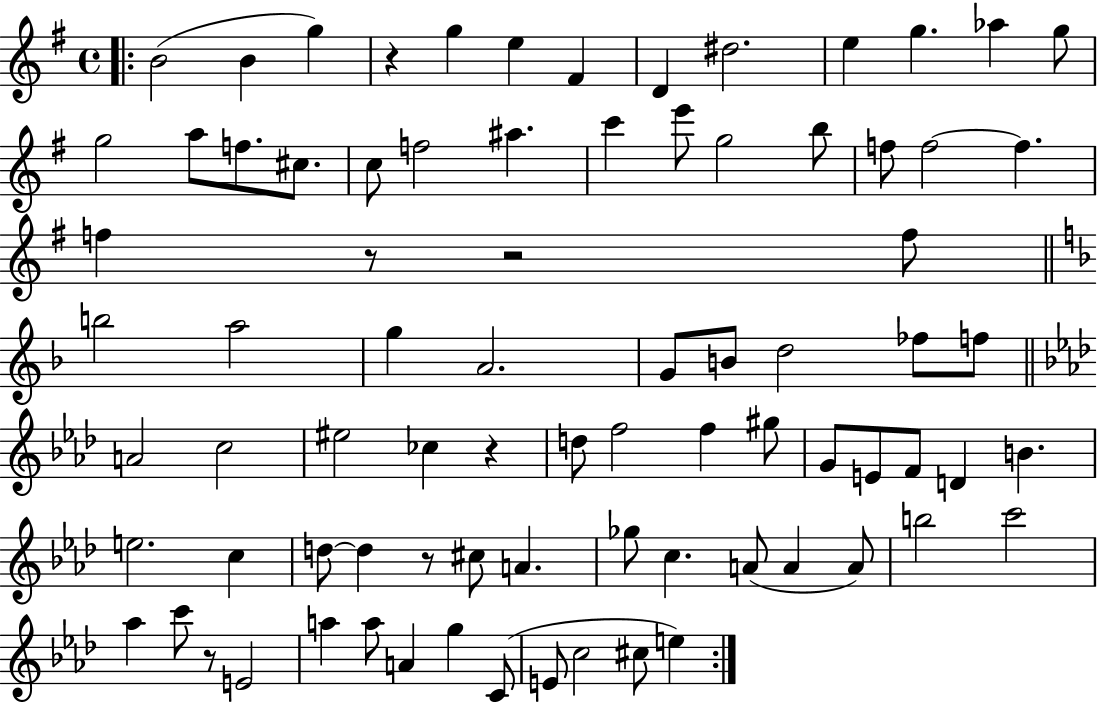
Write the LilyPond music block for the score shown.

{
  \clef treble
  \time 4/4
  \defaultTimeSignature
  \key g \major
  \repeat volta 2 { \bar ".|:" b'2( b'4 g''4) | r4 g''4 e''4 fis'4 | d'4 dis''2. | e''4 g''4. aes''4 g''8 | \break g''2 a''8 f''8. cis''8. | c''8 f''2 ais''4. | c'''4 e'''8 g''2 b''8 | f''8 f''2~ f''4. | \break f''4 r8 r2 f''8 | \bar "||" \break \key d \minor b''2 a''2 | g''4 a'2. | g'8 b'8 d''2 fes''8 f''8 | \bar "||" \break \key aes \major a'2 c''2 | eis''2 ces''4 r4 | d''8 f''2 f''4 gis''8 | g'8 e'8 f'8 d'4 b'4. | \break e''2. c''4 | d''8~ d''4 r8 cis''8 a'4. | ges''8 c''4. a'8( a'4 a'8) | b''2 c'''2 | \break aes''4 c'''8 r8 e'2 | a''4 a''8 a'4 g''4 c'8( | e'8 c''2 cis''8 e''4) | }
}